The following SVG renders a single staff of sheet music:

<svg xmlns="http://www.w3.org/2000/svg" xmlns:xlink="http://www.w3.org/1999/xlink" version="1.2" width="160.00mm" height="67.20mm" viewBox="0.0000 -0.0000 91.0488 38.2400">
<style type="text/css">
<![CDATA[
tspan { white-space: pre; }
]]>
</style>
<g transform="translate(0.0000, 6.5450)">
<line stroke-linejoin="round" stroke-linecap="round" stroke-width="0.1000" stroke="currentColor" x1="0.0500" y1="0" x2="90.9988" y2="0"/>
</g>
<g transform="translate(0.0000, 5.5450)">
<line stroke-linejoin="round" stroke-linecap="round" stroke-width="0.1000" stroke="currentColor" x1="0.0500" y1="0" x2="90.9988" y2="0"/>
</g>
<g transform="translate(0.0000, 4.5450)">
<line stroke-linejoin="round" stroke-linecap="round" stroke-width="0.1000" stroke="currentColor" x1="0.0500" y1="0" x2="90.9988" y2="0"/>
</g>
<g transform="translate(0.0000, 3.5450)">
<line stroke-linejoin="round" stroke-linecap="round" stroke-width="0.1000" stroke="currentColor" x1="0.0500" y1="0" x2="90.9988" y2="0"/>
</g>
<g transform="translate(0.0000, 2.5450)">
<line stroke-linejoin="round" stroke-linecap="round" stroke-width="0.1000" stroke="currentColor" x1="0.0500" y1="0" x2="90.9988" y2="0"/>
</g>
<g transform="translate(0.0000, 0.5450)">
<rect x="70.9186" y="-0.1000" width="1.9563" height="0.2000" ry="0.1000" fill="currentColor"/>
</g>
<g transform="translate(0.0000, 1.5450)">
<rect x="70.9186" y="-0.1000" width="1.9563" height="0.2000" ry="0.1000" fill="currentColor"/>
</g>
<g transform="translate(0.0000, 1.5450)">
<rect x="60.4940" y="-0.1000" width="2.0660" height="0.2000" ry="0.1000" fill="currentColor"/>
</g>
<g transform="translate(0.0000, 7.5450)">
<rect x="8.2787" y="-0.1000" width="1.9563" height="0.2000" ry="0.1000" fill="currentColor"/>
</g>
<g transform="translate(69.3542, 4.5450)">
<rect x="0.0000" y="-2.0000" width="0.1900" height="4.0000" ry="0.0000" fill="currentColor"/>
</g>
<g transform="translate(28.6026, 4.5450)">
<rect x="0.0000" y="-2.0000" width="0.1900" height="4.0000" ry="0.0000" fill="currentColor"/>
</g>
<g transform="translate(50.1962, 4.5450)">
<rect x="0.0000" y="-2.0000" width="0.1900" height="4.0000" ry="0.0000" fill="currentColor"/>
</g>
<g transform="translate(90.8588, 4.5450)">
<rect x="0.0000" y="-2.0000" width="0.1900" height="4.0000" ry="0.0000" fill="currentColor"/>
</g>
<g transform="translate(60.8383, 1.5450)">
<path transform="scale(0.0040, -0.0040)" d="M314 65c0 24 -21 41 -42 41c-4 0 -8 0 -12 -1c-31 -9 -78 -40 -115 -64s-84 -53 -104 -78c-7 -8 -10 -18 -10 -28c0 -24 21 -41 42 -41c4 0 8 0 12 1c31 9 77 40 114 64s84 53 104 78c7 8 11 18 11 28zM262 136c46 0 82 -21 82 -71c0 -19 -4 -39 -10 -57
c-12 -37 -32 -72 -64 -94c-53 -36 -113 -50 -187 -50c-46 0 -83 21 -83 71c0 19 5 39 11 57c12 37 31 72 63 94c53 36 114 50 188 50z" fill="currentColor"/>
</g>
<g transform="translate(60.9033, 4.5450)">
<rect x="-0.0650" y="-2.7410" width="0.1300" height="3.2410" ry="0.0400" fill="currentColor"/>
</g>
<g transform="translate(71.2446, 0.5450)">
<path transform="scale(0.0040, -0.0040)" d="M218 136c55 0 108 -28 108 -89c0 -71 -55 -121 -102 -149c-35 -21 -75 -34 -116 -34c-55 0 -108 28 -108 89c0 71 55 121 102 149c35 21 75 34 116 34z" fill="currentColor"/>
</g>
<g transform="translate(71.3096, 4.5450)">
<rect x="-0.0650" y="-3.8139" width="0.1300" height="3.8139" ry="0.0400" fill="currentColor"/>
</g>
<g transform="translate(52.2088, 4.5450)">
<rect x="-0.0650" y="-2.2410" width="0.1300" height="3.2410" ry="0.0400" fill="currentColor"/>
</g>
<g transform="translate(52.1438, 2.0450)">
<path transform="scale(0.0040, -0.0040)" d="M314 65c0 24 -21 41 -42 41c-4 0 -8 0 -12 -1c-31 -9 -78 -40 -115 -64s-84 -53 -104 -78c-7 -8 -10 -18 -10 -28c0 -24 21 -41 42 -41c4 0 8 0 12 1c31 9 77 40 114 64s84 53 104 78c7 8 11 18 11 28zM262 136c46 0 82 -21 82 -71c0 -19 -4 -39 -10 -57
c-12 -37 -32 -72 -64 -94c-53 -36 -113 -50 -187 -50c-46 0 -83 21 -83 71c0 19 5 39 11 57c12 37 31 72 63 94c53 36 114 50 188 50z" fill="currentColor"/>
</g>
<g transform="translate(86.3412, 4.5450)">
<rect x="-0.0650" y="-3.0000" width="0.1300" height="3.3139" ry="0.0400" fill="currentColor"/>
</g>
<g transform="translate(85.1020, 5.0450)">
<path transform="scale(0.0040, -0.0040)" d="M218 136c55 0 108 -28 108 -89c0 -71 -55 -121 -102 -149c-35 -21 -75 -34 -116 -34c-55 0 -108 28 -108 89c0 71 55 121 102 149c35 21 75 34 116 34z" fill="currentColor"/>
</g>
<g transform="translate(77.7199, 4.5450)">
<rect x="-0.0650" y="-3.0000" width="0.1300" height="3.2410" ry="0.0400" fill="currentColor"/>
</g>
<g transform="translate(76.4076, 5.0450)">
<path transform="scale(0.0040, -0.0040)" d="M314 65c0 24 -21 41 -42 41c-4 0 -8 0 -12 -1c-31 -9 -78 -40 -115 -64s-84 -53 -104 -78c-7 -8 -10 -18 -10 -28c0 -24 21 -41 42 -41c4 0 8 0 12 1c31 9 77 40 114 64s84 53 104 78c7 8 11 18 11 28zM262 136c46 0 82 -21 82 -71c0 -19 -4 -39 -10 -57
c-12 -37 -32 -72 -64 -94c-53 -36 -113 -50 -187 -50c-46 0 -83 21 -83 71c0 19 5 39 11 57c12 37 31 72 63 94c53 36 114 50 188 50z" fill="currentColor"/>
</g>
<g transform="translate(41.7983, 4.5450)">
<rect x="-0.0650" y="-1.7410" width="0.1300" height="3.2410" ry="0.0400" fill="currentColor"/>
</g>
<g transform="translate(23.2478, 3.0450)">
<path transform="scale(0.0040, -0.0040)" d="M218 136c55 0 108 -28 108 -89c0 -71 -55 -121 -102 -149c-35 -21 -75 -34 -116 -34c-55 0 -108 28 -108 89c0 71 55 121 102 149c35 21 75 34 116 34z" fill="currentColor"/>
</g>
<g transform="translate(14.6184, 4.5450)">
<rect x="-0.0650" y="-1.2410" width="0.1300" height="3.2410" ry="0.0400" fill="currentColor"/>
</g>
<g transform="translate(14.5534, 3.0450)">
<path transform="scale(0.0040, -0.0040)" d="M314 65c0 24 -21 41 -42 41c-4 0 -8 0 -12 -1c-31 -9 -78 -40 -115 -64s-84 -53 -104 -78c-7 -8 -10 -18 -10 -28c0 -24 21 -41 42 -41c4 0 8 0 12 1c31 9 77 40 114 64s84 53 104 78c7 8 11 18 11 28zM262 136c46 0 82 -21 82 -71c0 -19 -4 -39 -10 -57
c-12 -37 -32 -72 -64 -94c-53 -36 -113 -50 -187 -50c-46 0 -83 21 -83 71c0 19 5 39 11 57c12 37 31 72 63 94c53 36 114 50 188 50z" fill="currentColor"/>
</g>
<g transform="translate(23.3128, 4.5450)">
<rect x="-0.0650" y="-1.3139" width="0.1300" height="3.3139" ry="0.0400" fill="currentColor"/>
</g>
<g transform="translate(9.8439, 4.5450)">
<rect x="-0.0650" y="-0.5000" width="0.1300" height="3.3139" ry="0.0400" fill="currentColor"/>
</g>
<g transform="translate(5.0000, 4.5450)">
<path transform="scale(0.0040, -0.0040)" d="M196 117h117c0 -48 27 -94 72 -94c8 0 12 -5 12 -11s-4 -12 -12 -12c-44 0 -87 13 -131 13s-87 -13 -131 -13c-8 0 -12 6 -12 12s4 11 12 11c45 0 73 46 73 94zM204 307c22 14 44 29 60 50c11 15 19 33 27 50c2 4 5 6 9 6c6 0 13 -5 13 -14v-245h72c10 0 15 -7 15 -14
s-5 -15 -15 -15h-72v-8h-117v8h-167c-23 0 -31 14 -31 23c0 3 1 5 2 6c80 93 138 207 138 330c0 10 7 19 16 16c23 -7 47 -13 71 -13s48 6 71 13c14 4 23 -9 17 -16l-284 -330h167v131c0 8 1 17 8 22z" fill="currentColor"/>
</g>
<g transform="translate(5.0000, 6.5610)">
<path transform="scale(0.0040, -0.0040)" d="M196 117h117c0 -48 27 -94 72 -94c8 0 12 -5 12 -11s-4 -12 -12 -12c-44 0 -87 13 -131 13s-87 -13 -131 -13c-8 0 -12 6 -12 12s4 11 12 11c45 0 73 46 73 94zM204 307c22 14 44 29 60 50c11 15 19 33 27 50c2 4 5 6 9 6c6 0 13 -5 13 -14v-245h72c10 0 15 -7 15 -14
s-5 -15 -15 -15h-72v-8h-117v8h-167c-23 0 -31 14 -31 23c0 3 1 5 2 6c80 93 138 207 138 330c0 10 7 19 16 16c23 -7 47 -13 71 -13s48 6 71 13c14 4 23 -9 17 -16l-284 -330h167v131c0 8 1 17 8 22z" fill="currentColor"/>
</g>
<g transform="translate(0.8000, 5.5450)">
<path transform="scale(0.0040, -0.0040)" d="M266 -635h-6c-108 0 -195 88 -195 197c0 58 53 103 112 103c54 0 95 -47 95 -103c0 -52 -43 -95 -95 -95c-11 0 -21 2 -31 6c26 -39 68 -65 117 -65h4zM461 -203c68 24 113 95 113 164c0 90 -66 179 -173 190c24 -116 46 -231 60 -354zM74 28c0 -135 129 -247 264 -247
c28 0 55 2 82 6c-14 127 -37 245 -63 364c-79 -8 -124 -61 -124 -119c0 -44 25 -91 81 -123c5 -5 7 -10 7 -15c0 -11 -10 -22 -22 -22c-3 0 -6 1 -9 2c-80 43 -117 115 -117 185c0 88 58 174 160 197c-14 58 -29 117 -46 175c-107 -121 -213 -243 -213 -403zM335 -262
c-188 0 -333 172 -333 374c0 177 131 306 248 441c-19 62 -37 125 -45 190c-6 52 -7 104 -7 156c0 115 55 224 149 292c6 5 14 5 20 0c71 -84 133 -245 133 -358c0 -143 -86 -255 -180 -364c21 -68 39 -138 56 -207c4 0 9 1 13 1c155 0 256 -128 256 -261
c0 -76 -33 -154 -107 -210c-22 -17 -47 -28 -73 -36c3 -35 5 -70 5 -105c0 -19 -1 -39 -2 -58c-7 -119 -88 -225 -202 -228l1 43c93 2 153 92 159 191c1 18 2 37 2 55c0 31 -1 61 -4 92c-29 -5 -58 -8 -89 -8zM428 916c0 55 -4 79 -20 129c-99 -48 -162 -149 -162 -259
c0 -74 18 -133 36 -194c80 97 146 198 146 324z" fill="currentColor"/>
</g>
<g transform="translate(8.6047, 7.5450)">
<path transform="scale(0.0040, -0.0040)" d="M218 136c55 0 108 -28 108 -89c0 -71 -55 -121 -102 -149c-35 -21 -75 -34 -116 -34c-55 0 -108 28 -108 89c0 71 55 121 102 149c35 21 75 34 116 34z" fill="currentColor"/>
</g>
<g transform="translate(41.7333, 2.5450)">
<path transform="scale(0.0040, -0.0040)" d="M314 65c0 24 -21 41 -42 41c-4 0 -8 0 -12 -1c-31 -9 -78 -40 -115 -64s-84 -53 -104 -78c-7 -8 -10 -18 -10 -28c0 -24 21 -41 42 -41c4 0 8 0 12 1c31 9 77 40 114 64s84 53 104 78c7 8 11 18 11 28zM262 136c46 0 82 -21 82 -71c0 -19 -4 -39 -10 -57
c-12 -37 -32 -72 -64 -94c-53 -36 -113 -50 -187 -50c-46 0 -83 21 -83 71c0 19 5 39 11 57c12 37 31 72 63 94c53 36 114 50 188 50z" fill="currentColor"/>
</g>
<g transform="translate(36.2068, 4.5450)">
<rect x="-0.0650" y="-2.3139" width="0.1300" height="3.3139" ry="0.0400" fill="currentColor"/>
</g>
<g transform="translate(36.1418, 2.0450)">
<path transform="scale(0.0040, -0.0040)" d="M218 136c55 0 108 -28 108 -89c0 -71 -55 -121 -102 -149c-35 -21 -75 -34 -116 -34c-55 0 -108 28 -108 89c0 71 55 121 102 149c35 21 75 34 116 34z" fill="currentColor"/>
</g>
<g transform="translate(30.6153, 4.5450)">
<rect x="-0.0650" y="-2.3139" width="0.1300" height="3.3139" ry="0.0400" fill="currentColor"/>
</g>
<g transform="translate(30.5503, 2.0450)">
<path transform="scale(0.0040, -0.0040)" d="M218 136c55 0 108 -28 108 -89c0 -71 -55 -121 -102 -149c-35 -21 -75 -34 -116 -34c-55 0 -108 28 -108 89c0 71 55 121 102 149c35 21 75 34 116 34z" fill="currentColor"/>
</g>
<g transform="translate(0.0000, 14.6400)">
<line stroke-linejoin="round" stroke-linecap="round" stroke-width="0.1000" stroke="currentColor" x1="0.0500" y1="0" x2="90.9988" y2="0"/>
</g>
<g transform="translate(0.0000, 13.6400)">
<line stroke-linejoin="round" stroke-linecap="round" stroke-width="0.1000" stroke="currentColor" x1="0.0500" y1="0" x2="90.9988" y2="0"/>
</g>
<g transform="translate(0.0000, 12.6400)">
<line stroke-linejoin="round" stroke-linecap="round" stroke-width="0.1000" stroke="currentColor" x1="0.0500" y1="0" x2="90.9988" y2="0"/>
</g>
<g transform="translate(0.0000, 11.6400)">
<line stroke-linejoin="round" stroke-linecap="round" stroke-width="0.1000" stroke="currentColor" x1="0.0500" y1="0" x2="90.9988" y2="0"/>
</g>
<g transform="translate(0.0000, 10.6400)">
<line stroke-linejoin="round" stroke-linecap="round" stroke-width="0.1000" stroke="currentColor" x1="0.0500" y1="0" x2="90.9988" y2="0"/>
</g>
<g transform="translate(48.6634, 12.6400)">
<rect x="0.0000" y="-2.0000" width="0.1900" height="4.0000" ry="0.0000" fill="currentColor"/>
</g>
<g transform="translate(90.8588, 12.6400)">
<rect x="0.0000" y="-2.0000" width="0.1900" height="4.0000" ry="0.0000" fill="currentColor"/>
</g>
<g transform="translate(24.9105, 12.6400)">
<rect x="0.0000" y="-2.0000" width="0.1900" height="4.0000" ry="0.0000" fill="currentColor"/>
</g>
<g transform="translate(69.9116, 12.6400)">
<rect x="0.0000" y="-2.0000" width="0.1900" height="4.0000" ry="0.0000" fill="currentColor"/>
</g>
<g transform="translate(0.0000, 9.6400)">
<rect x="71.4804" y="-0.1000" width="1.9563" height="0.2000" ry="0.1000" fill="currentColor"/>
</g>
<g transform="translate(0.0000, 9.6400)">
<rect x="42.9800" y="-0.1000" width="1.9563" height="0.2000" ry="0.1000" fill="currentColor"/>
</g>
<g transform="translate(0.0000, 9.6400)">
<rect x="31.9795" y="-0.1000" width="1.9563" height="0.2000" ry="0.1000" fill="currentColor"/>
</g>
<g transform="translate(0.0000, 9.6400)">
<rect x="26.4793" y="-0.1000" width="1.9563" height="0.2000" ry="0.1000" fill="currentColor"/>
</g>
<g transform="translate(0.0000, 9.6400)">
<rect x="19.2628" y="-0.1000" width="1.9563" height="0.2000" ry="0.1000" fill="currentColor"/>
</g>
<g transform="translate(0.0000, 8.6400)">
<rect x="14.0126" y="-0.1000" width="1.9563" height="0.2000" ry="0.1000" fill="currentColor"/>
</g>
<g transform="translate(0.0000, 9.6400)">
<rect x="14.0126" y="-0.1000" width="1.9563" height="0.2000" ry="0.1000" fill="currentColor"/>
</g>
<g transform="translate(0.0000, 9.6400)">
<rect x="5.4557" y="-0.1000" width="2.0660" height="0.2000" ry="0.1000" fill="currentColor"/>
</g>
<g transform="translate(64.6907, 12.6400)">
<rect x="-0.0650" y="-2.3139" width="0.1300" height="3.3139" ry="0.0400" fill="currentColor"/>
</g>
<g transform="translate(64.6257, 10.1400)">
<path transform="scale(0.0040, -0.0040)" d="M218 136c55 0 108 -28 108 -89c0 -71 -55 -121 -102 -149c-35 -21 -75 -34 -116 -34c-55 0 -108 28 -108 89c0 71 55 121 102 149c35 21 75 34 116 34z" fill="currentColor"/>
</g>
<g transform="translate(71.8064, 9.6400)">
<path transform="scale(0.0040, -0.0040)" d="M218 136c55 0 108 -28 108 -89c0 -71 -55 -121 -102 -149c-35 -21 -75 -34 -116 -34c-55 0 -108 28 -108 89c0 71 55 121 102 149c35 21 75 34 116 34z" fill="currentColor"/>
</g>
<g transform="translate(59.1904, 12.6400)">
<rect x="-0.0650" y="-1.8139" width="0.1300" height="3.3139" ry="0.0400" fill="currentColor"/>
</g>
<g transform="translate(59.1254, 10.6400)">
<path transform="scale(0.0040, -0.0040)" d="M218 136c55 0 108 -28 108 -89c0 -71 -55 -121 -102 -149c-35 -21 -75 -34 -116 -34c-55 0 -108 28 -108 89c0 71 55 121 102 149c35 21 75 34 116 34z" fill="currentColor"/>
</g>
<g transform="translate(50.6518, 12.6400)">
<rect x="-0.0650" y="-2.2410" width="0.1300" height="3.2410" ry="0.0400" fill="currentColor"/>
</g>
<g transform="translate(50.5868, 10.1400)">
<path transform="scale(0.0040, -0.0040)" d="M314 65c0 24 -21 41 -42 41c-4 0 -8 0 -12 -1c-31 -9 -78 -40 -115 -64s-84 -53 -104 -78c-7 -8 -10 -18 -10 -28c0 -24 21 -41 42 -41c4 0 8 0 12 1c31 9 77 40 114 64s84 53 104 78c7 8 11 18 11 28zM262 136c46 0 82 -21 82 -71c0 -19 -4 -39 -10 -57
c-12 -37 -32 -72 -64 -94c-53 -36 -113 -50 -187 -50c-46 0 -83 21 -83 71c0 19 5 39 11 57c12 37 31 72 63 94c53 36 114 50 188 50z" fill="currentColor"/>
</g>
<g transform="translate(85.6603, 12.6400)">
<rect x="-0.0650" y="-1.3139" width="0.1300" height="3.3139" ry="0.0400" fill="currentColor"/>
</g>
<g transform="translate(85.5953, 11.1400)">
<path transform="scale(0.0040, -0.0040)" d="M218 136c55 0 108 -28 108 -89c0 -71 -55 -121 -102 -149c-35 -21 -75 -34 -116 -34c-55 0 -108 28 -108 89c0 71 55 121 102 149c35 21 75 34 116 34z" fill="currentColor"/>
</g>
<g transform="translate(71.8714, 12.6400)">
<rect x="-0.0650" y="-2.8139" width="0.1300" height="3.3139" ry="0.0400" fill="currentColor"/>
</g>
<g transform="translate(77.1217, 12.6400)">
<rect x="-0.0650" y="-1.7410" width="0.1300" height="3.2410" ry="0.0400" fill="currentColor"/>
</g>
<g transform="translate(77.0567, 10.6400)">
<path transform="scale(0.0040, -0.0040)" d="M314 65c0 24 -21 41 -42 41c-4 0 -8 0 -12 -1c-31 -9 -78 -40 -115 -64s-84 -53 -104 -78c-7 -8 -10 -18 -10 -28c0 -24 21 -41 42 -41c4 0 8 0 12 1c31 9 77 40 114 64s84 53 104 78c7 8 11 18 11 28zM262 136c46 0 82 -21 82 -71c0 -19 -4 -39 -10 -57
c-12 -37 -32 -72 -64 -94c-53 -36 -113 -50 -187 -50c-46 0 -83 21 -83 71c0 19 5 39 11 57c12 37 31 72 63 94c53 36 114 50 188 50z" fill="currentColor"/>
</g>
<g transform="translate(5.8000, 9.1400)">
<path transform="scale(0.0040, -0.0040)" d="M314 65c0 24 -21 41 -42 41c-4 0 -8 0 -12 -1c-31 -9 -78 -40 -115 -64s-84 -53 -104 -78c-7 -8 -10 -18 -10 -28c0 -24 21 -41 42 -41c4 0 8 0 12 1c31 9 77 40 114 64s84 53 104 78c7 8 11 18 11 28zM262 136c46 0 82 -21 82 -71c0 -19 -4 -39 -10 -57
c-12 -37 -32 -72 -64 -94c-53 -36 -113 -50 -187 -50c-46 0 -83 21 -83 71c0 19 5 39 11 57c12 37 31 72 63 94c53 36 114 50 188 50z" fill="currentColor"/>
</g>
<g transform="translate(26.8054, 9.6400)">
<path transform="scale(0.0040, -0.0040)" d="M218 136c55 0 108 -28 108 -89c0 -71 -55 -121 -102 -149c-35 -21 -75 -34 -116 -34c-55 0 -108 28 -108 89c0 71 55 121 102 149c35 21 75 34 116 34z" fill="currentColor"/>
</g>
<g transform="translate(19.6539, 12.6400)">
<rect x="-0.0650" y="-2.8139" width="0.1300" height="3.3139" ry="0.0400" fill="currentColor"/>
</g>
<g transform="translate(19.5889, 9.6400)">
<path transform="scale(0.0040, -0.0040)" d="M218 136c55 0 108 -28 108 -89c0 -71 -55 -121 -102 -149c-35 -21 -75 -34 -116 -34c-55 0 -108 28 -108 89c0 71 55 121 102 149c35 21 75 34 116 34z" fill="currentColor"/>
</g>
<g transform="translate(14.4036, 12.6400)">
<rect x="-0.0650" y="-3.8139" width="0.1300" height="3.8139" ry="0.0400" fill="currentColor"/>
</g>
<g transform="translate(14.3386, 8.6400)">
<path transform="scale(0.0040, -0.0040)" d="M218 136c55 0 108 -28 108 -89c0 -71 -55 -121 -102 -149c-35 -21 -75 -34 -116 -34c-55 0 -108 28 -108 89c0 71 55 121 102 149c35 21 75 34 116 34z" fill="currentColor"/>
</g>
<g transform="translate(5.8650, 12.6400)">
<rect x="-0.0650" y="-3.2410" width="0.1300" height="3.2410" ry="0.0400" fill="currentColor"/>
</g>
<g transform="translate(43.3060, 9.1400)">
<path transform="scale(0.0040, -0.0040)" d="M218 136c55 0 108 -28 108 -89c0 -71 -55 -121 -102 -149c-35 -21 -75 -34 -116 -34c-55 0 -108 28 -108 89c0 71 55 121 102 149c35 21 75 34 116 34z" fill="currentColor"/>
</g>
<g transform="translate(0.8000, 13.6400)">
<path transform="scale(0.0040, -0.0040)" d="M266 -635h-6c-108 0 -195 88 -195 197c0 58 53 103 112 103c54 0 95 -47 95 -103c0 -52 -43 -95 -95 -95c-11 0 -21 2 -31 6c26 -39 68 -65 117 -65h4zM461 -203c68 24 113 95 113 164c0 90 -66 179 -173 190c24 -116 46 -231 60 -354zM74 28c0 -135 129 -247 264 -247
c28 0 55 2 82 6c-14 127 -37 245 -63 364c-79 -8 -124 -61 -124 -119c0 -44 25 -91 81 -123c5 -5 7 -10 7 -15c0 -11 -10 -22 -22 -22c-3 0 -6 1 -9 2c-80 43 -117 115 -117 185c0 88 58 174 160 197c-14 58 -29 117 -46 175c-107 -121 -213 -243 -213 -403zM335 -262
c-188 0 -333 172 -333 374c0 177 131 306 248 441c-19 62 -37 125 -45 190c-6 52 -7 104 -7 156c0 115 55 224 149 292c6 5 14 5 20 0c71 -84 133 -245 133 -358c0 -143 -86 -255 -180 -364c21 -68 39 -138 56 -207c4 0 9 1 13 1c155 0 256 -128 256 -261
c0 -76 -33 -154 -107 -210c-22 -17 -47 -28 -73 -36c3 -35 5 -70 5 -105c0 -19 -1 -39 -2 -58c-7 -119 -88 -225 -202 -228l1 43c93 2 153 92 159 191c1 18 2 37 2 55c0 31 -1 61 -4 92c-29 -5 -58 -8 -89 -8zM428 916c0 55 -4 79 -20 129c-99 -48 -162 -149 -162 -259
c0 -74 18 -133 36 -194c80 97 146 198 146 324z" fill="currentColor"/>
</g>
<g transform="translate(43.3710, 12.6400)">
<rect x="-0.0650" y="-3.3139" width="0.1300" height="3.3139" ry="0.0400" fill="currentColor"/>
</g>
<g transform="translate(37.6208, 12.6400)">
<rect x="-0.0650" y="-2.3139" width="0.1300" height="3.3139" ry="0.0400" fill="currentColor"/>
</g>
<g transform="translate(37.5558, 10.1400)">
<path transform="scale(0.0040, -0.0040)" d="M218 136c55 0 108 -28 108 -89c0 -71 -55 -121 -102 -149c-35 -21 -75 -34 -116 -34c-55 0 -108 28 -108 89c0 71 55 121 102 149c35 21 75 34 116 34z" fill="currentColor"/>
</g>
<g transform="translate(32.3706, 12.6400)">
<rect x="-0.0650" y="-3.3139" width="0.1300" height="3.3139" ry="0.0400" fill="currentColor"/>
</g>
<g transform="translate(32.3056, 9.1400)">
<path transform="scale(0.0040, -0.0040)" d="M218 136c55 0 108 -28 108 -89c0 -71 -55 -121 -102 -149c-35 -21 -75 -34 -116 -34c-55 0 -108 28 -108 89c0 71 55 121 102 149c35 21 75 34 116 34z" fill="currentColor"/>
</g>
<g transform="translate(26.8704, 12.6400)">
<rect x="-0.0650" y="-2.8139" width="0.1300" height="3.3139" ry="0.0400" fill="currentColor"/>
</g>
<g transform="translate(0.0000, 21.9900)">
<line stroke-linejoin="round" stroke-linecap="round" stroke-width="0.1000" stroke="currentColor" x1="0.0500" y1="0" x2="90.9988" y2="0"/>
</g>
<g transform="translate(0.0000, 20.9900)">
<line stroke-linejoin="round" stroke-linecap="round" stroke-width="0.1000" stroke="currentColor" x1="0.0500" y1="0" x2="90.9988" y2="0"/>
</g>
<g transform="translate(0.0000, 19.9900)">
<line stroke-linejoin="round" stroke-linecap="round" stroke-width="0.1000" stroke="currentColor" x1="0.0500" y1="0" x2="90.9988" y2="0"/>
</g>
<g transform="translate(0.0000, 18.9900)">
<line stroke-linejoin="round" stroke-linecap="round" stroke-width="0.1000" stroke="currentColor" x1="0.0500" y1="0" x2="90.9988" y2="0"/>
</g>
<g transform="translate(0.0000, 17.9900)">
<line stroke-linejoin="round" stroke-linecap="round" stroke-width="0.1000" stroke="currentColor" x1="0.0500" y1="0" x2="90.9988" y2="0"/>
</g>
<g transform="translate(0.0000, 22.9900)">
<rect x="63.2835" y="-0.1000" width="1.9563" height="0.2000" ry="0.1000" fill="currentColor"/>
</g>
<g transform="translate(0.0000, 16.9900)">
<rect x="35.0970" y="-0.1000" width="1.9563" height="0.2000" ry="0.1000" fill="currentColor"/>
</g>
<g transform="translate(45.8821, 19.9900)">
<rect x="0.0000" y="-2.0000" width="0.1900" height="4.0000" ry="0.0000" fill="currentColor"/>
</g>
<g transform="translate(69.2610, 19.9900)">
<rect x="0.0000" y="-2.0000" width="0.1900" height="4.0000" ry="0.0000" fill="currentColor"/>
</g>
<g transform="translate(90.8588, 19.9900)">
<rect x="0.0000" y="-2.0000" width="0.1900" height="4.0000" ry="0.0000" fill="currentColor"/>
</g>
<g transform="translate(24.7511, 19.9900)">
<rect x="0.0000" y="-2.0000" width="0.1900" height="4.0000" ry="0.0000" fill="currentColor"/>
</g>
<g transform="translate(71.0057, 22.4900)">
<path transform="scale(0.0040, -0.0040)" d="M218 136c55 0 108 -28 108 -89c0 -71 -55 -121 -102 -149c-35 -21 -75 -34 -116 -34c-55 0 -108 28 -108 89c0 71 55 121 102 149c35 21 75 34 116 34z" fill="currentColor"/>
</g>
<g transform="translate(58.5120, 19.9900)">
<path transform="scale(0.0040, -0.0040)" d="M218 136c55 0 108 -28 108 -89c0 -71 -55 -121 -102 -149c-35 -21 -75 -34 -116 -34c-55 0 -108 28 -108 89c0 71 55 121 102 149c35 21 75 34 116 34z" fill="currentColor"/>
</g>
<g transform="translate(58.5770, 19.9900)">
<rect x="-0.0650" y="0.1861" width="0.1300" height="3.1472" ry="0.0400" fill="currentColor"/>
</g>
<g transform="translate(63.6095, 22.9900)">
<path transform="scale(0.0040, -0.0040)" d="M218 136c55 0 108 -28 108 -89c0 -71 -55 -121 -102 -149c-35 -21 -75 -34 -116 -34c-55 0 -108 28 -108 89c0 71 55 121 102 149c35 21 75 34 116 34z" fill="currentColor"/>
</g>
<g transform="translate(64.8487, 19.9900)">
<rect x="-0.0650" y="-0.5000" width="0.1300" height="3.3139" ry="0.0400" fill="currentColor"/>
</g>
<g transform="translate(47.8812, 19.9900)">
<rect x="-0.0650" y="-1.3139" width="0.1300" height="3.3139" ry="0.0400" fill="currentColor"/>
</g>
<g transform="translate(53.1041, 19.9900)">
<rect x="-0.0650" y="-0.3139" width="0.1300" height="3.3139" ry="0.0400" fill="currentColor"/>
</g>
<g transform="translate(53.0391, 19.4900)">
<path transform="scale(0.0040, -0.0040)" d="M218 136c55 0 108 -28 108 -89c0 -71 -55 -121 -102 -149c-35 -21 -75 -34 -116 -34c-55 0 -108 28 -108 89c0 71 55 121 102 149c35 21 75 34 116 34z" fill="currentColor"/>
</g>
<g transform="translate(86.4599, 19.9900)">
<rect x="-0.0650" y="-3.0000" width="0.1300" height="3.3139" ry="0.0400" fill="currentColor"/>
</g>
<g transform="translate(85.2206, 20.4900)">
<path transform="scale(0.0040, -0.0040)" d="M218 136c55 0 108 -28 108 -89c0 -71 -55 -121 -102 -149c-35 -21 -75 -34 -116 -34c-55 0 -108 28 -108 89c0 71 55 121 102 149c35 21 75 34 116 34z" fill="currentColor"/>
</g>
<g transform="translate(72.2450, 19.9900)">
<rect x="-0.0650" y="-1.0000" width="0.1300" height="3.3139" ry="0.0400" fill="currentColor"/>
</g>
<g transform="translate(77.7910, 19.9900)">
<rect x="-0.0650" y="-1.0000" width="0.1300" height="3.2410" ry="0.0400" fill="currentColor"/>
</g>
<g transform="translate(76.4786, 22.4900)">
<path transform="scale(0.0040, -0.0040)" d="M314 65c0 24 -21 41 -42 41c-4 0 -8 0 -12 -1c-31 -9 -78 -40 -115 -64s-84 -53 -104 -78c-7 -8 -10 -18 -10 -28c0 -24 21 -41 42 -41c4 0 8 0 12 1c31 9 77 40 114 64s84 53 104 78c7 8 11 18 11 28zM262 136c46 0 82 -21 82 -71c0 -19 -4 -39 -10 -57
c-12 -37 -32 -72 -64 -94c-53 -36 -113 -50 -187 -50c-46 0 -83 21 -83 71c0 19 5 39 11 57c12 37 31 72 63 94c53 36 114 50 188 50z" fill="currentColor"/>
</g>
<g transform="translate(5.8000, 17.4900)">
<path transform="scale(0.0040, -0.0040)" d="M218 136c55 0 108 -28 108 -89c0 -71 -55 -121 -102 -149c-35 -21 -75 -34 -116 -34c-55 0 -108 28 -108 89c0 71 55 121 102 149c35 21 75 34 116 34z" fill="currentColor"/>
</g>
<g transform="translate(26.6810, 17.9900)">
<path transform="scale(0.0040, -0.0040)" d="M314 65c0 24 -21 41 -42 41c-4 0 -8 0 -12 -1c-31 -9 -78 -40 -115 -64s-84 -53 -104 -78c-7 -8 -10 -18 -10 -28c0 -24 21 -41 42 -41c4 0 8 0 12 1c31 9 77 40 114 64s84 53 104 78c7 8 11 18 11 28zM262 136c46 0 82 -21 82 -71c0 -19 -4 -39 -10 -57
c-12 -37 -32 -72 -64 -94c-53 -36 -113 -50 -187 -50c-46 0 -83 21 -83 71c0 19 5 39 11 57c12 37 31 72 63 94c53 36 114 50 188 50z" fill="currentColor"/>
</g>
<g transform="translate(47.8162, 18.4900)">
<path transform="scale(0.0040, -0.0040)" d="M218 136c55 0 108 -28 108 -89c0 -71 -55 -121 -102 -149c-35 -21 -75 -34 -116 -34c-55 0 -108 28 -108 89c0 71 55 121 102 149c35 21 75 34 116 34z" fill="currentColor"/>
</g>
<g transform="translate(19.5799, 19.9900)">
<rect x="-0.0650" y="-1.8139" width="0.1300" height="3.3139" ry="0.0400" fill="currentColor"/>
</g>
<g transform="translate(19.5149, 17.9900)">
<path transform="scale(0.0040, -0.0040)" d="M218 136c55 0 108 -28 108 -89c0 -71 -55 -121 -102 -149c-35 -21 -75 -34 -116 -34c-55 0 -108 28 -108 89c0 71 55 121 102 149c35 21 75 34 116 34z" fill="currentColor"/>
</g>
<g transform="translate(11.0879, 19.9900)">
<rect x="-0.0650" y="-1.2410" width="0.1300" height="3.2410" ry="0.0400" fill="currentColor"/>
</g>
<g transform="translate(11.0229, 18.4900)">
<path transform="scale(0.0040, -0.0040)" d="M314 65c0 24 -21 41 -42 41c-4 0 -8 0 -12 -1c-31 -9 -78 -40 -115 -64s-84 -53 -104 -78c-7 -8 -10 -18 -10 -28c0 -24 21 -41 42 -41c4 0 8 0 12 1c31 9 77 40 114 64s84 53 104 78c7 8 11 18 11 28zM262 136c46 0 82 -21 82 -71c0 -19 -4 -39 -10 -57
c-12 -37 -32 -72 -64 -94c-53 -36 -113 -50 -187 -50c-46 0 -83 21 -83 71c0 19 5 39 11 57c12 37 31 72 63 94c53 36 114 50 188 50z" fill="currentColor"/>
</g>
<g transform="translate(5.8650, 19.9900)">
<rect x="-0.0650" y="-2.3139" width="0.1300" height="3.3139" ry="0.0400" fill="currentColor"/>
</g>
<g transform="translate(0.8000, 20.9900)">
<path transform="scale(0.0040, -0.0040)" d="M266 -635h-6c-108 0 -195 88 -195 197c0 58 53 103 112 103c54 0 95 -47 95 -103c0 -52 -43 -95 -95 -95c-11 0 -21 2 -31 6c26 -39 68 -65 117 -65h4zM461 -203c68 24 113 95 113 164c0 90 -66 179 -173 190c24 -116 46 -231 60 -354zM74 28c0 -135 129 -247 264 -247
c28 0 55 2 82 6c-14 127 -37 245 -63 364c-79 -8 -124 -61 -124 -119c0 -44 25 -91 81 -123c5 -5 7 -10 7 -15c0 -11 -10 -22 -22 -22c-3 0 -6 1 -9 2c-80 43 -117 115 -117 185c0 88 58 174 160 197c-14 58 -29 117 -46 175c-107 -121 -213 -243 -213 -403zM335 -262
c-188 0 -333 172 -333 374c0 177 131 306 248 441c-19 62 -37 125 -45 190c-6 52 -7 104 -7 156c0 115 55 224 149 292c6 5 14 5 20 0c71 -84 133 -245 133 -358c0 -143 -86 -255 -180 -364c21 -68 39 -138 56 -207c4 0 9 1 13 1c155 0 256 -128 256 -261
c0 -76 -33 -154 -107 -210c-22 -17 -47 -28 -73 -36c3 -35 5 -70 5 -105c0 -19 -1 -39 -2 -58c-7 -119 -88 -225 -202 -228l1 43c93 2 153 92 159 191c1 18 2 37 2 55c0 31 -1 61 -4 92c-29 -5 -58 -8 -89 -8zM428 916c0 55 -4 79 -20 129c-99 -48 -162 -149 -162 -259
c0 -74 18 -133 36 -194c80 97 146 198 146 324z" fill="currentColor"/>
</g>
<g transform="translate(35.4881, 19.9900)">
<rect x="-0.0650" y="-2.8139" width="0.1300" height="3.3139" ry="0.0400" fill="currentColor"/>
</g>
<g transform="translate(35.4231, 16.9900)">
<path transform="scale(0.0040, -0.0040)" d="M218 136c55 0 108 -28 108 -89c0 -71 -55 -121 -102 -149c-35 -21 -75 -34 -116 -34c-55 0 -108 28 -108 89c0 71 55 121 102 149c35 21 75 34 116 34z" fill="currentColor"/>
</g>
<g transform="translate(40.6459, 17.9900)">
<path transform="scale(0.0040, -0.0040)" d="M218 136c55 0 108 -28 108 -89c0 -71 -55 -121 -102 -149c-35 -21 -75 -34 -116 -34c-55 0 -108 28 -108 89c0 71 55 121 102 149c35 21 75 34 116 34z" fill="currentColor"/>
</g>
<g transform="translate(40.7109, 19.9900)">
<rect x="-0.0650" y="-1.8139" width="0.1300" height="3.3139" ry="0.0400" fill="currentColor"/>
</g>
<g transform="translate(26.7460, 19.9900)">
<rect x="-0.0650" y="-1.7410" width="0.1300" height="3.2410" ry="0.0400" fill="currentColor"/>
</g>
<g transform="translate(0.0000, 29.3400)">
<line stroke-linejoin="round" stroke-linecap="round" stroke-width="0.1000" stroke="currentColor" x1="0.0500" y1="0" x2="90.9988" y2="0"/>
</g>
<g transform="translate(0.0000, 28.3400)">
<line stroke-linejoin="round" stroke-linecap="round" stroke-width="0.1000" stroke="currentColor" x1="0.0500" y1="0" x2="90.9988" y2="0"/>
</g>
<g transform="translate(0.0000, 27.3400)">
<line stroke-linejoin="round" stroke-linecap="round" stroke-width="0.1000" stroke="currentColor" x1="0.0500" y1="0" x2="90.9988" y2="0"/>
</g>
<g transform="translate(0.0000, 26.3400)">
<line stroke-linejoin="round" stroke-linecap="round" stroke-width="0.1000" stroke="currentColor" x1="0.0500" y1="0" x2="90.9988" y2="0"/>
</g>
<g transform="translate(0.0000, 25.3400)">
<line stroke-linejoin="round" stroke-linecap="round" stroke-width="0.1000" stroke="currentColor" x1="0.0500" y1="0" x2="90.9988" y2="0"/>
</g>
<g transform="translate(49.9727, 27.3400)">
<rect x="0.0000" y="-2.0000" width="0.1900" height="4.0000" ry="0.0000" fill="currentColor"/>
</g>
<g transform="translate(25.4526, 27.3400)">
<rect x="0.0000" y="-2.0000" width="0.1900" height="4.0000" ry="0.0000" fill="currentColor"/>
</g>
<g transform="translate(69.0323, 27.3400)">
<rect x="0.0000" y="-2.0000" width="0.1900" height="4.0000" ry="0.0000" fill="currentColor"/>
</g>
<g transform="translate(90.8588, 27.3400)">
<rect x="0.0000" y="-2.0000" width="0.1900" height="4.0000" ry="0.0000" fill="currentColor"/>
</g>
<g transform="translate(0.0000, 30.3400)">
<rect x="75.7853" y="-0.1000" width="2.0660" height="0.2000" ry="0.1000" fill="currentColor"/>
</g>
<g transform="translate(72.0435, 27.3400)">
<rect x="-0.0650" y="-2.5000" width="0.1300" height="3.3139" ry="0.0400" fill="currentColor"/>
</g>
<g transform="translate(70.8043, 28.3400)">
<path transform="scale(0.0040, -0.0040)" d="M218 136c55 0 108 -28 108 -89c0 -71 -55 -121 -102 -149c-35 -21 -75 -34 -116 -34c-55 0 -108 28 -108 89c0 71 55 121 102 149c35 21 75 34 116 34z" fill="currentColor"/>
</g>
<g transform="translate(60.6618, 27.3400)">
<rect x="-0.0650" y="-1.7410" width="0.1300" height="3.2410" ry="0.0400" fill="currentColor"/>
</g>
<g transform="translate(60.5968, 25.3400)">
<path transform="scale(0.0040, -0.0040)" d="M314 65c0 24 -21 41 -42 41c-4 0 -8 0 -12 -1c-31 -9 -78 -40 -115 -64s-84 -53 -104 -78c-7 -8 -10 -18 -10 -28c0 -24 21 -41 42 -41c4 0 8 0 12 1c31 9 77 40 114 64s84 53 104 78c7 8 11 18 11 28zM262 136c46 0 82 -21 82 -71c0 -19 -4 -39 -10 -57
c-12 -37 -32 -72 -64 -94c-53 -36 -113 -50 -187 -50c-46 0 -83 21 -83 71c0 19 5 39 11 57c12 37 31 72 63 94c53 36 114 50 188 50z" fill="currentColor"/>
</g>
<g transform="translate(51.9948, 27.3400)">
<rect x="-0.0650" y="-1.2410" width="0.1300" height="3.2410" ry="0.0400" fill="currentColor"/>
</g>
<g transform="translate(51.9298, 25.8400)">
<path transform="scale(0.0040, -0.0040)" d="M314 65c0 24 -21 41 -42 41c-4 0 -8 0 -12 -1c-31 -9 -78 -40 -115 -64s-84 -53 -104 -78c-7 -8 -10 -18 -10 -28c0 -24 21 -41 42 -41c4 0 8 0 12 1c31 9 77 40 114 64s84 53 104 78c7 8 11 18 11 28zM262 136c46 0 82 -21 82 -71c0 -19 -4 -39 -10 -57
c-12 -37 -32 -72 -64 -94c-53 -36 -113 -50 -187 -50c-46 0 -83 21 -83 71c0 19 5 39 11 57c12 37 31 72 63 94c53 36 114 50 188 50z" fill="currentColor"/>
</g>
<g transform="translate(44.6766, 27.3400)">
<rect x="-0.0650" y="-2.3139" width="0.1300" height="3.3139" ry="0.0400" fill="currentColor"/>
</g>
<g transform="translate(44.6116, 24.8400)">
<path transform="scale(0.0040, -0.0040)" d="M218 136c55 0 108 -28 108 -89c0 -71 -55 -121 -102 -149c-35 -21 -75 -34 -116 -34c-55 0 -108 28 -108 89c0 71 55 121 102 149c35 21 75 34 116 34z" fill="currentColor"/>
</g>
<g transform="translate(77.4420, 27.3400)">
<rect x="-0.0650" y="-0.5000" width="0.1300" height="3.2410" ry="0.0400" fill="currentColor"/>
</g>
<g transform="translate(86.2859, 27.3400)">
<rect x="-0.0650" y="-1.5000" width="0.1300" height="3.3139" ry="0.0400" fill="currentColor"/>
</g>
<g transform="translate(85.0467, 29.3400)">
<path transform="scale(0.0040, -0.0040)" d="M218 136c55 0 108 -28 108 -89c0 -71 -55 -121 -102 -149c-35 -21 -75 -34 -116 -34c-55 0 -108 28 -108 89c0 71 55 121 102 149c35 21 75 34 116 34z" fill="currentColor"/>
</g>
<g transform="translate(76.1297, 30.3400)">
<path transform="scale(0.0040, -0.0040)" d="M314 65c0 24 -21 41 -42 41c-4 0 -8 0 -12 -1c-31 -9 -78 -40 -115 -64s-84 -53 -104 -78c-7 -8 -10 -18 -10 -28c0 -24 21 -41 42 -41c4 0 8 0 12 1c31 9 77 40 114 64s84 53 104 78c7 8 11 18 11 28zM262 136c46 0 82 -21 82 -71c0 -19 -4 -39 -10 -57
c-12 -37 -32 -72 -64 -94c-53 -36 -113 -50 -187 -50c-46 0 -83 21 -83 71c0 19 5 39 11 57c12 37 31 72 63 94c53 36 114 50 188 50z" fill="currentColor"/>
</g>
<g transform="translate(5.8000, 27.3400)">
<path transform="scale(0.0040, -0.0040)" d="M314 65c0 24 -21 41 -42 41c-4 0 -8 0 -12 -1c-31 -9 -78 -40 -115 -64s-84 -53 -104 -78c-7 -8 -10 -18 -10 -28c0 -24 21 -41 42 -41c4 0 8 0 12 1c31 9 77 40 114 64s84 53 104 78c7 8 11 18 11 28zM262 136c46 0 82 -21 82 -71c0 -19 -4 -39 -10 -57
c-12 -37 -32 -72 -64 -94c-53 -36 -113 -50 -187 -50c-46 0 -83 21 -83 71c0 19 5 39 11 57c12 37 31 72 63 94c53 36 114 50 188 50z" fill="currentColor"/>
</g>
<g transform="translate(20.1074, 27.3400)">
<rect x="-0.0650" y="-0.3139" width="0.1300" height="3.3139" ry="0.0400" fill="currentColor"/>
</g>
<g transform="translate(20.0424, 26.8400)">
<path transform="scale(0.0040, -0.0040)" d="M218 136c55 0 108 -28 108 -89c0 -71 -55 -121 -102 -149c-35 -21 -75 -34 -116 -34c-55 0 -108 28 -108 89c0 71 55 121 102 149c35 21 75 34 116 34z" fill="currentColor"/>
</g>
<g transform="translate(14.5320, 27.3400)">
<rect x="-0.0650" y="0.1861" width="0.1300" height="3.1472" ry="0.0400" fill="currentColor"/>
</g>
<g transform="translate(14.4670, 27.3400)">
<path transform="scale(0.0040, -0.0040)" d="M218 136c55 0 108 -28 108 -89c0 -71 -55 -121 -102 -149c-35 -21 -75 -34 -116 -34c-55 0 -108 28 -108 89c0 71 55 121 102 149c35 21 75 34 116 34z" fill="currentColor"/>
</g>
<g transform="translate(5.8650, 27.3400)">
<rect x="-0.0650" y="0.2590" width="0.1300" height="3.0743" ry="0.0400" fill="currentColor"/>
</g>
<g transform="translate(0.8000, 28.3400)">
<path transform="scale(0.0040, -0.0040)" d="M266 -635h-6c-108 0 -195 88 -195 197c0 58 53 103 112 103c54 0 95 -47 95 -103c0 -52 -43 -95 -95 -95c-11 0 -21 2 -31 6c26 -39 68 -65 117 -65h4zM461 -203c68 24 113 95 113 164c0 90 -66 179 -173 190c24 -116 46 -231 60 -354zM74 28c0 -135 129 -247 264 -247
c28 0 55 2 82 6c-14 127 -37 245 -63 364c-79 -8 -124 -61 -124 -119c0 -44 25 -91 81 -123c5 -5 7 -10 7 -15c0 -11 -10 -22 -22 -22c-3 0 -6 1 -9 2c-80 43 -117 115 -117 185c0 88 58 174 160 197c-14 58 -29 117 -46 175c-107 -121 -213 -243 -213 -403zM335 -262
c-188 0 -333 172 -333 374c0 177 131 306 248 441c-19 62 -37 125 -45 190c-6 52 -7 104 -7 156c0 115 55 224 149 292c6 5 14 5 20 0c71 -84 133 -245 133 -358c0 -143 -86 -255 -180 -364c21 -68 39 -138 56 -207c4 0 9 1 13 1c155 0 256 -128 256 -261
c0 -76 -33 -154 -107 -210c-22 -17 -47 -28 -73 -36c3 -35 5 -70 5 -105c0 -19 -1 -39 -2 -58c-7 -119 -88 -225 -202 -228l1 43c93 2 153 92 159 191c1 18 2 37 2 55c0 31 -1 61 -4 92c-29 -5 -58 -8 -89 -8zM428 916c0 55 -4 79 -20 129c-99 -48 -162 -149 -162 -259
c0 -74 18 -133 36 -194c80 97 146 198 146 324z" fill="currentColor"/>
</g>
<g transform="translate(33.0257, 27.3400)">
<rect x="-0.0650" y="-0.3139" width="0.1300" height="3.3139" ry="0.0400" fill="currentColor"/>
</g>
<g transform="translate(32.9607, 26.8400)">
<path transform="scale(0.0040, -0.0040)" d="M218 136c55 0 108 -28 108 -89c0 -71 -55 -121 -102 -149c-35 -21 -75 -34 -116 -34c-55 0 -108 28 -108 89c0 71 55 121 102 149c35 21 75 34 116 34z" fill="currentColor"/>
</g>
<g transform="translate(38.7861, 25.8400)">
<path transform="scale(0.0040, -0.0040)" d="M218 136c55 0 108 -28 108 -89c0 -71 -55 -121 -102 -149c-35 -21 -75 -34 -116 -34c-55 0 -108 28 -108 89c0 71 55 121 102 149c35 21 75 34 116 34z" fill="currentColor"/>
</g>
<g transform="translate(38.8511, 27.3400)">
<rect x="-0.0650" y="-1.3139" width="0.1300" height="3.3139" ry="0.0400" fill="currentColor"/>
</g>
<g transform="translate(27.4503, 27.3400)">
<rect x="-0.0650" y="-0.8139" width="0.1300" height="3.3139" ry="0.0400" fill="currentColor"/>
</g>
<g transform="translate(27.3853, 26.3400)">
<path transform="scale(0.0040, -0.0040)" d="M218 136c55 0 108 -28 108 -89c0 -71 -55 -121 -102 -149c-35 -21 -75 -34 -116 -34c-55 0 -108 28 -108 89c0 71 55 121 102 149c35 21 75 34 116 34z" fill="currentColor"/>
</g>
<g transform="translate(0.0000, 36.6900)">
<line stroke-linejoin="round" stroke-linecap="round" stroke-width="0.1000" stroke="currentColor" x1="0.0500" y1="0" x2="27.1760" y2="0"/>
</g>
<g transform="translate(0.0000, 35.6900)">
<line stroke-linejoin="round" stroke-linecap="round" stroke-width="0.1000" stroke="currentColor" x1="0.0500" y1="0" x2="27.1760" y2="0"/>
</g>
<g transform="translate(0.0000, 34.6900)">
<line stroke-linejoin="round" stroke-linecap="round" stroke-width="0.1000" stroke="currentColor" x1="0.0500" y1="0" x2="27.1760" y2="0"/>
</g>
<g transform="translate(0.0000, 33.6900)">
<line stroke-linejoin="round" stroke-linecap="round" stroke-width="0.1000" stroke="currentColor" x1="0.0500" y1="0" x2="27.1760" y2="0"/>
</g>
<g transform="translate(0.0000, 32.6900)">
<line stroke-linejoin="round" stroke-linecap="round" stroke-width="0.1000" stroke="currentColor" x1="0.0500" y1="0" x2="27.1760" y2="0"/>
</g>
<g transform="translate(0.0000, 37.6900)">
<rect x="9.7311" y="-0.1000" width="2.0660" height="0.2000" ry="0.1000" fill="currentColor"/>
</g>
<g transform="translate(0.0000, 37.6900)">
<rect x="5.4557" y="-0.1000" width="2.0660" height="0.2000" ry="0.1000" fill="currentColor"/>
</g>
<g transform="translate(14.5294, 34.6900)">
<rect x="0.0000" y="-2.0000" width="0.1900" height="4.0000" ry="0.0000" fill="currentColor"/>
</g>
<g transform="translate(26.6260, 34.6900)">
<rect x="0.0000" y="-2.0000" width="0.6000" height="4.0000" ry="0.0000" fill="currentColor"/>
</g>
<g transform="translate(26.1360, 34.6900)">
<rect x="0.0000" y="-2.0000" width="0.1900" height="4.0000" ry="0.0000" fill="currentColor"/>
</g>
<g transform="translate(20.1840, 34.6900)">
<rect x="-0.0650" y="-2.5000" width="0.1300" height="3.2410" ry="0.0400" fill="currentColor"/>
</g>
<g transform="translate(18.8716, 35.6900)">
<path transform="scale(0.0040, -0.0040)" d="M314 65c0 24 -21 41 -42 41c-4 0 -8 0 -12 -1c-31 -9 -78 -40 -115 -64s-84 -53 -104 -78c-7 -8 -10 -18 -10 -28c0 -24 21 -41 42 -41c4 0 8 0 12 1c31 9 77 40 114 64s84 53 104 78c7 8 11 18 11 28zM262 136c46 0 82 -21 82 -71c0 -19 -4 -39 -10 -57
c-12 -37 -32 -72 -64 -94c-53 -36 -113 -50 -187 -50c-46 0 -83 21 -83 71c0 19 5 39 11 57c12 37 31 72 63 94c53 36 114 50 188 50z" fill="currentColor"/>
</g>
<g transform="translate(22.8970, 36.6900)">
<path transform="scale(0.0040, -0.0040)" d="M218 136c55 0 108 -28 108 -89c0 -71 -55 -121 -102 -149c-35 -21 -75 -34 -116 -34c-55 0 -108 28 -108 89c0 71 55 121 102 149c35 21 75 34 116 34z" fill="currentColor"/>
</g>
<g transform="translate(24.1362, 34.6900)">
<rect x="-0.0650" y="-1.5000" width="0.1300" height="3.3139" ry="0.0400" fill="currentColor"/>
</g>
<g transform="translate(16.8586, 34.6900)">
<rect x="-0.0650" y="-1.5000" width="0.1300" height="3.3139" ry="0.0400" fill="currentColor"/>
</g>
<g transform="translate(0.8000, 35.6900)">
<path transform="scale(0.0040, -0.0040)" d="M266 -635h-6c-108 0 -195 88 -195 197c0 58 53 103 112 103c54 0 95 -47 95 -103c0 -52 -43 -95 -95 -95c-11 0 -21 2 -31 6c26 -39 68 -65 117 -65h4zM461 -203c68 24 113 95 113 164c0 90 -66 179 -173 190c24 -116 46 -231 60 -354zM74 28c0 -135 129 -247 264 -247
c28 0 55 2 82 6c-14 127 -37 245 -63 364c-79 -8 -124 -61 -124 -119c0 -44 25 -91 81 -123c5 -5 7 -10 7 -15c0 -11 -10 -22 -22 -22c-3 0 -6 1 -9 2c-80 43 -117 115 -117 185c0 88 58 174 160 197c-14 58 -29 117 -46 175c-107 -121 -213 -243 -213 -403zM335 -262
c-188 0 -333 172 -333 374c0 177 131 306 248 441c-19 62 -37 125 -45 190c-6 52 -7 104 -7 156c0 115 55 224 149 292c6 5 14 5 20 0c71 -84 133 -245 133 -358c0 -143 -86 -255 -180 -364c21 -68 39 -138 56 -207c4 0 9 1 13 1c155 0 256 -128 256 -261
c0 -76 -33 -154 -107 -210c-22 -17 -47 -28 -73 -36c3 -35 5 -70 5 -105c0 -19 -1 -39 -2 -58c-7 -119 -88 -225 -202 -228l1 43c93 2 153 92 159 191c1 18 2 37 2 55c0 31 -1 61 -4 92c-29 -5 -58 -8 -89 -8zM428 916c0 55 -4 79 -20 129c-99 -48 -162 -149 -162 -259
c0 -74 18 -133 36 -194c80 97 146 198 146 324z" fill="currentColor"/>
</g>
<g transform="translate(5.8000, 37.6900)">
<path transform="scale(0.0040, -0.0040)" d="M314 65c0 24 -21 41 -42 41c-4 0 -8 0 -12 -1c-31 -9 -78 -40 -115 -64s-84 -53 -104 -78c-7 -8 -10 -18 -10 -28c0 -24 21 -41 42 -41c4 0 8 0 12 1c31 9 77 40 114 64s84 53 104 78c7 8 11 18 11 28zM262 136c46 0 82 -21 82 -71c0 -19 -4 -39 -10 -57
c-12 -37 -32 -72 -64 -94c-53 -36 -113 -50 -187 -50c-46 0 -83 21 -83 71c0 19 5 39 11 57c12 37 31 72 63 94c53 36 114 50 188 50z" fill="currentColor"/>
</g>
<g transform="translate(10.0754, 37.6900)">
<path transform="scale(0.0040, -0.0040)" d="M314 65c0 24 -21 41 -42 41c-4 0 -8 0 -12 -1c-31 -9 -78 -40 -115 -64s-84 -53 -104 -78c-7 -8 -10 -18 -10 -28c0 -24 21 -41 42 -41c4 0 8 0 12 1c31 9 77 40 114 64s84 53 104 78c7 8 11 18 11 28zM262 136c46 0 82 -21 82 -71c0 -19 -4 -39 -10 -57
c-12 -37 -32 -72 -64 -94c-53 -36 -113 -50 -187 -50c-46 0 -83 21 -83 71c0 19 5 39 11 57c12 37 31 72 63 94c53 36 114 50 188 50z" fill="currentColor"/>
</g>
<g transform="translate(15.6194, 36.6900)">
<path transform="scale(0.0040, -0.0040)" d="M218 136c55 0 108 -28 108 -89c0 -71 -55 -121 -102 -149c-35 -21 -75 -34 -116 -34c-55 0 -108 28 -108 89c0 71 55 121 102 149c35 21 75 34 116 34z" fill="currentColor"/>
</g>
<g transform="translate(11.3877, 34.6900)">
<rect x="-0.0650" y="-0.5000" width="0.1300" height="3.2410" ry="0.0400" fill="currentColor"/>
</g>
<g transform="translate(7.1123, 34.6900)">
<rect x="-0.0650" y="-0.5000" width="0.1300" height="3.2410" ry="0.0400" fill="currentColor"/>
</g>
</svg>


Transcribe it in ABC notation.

X:1
T:
M:4/4
L:1/8
K:C
C2 e4 e2 | g2 g2 f4 | g4 a4 | c'2 A4 A2 |
b4 c'2 a2 | a2 b2 g2 b2 | g4 f2 g2 | a2 f4 e2 |
g2 e4 f2 | f4 a2 f2 | e2 c2 B2 C2 | D2 D4 A2 |
B4 B2 c2 | d2 c2 e2 g2 | e4 f4 | G2 C4 E2 |
C4 C4 | E2 G4 E2 |]